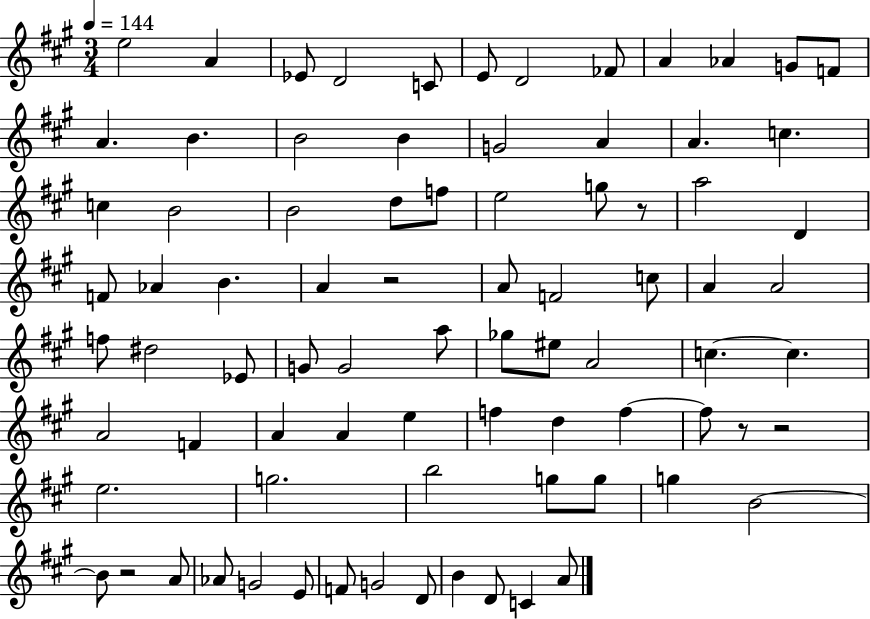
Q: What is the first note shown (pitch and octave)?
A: E5